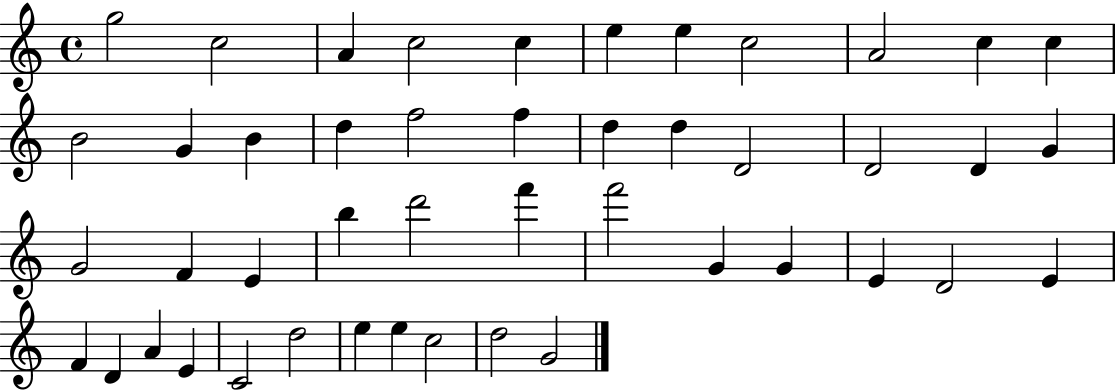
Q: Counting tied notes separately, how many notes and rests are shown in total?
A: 46